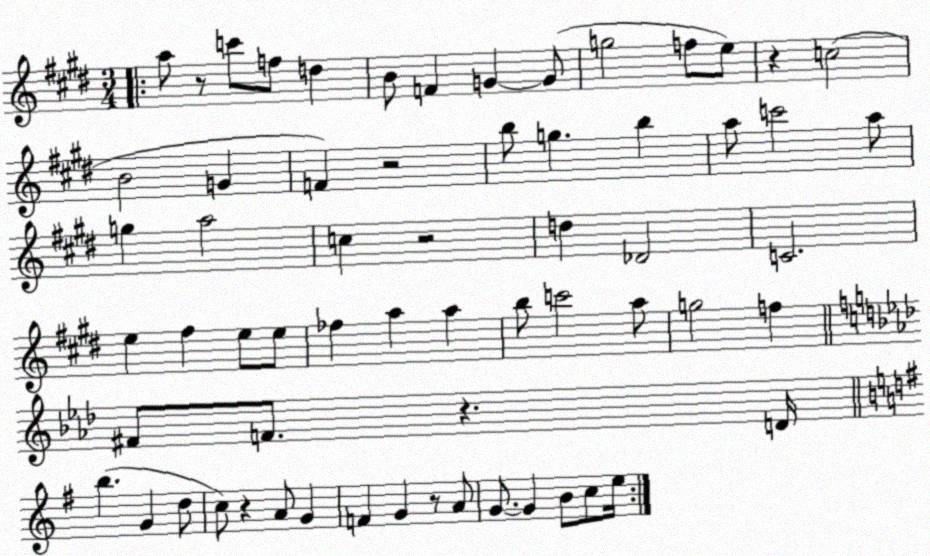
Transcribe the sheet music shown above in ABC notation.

X:1
T:
M:3/4
L:1/8
K:E
|: a z =c' =f =d2 | B =F2 =G2- (=G | =g4 =f e) | z2 (=c4 |
B4 =G2 | =F2) z4 | b =g3 b2 | a =c'4 a |
=g2 a4 | =c2 z4 | =d2 _D4 | =C6 |
e2 f2 e e | _f2 a2 a2 | b =c'4 a | =g4 =f2 ||
K:Ab
^F =F3/2 z3 =D/2 ||
K:G
(b3 G2 d | c) z2 A G2 | =F2 G2 z A | G3/2- G2 B c e/2 :|